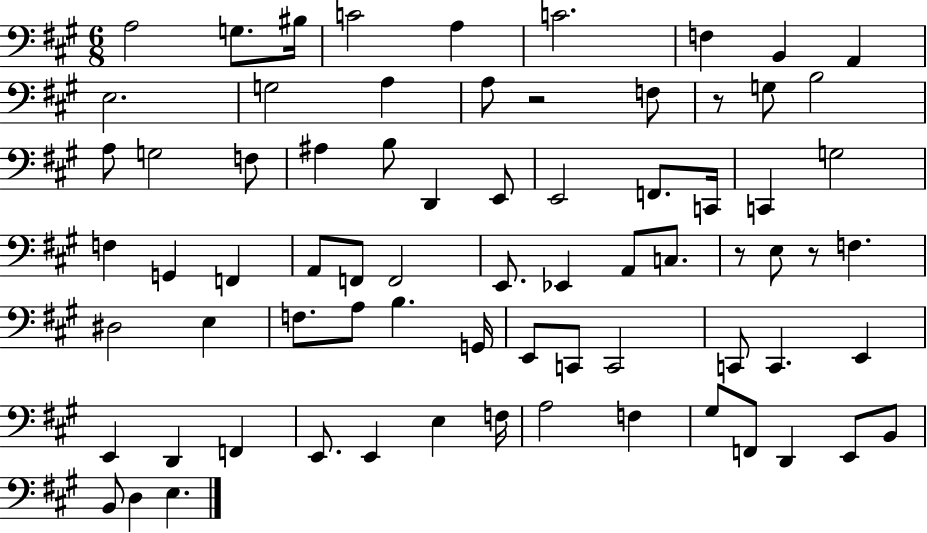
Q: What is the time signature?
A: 6/8